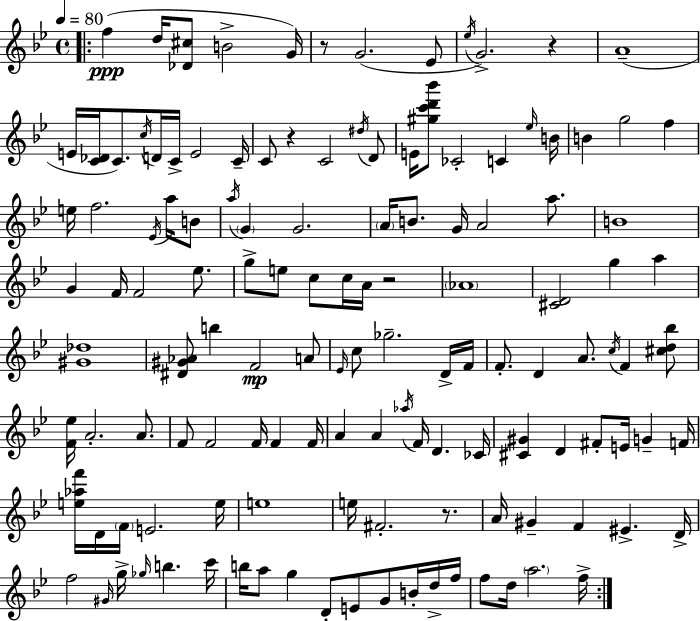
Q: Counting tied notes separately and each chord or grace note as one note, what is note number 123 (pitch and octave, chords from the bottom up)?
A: F5